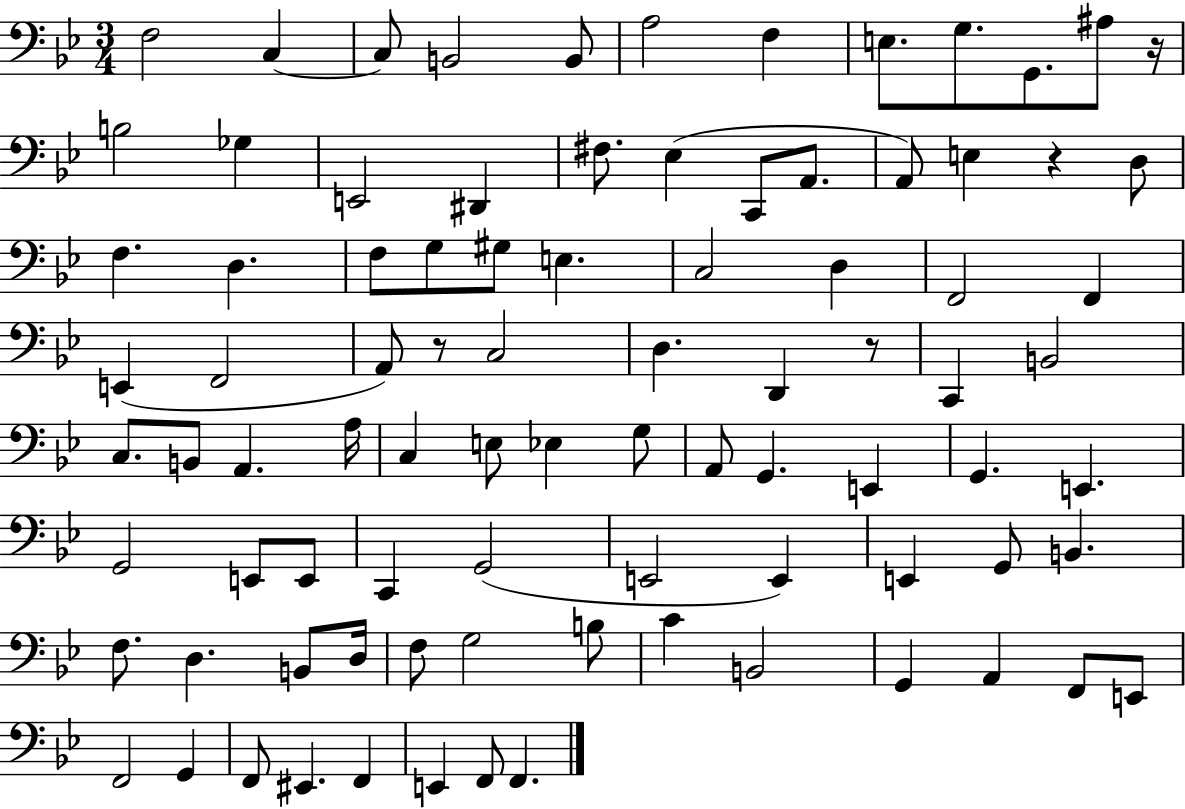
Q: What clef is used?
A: bass